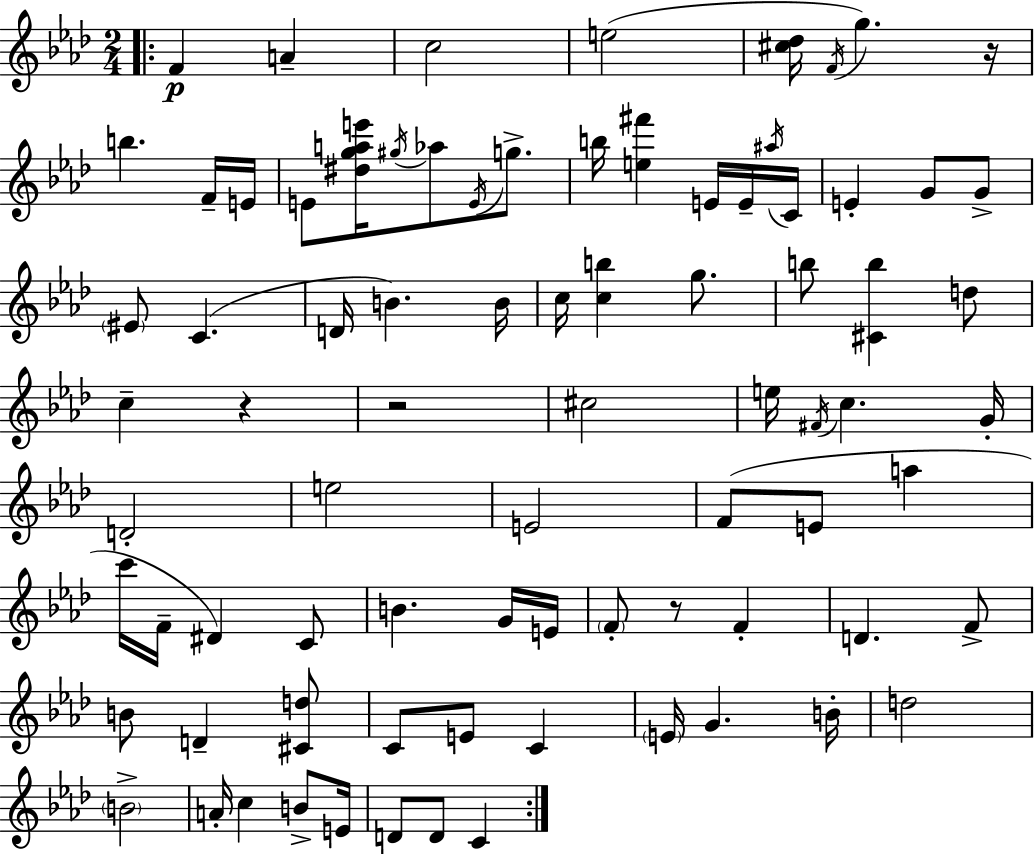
X:1
T:
M:2/4
L:1/8
K:Ab
|: !p!F2 !tenuto!=A2 | c4 | (=e4 | [^cd]/2 {/F/2} g3) z/2 |
=b3 !tenuto!F/2 =E/2 | =E [^dg=a=e']/2 {/^g/2} _a {/=E/2} !accent!=g3/2 | =b/2 [=e^f']2 =E/2 !tenuto!=E/2 {/^a/2} C/2 | .=E2 G !accent!G |
^E (C3 | =D/2 =B3) =B/2 | c/2 [c=b]2 g3/2 | =b [^C=b]2 =d |
!tenuto!c2 z2 | z4 | ^c4 | =e/2 {/^F/2} c3 .G/2 |
.=D4 | =e4 | =E4 | (F =E =a2 |
c'/2 !tenuto!F/2 ^D2) C | =B3 G/2 =E/2 | .F z .F2 | =D3 !accent!F |
=B !tenuto!=D2 [^C=d] | C =E C2 | =E/2 G3 .=B/2 | =d4 |
!accent!=B4 | .=A/2 c2 !accent!=B =E/2 | =D =D C2 :|